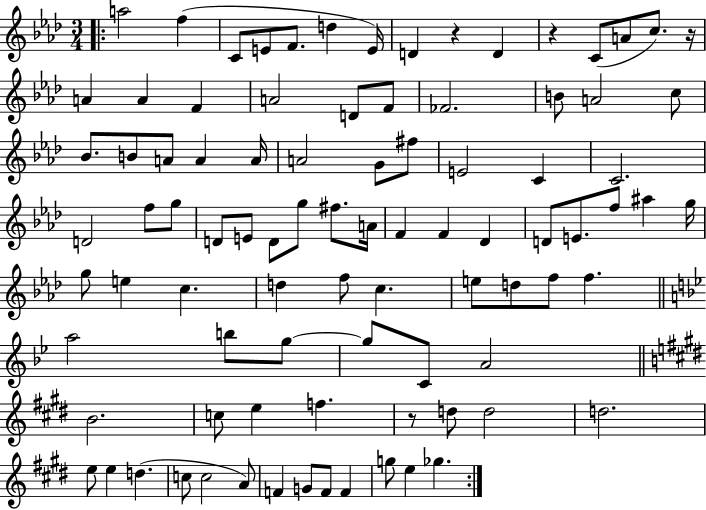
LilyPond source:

{
  \clef treble
  \numericTimeSignature
  \time 3/4
  \key aes \major
  \repeat volta 2 { \bar ".|:" a''2 f''4( | c'8 e'8 f'8. d''4 e'16) | d'4 r4 d'4 | r4 c'8( a'8 c''8.) r16 | \break a'4 a'4 f'4 | a'2 d'8 f'8 | fes'2. | b'8 a'2 c''8 | \break bes'8. b'8 a'8 a'4 a'16 | a'2 g'8 fis''8 | e'2 c'4 | c'2. | \break d'2 f''8 g''8 | d'8 e'8 d'8 g''8 fis''8. a'16 | f'4 f'4 des'4 | d'8 e'8. f''8 ais''4 g''16 | \break g''8 e''4 c''4. | d''4 f''8 c''4. | e''8 d''8 f''8 f''4. | \bar "||" \break \key bes \major a''2 b''8 g''8~ | g''8 c'8 a'2 | \bar "||" \break \key e \major b'2. | c''8 e''4 f''4. | r8 d''8 d''2 | d''2. | \break e''8 e''4 d''4.( | c''8 c''2 a'8) | f'4 g'8 f'8 f'4 | g''8 e''4 ges''4. | \break }
}